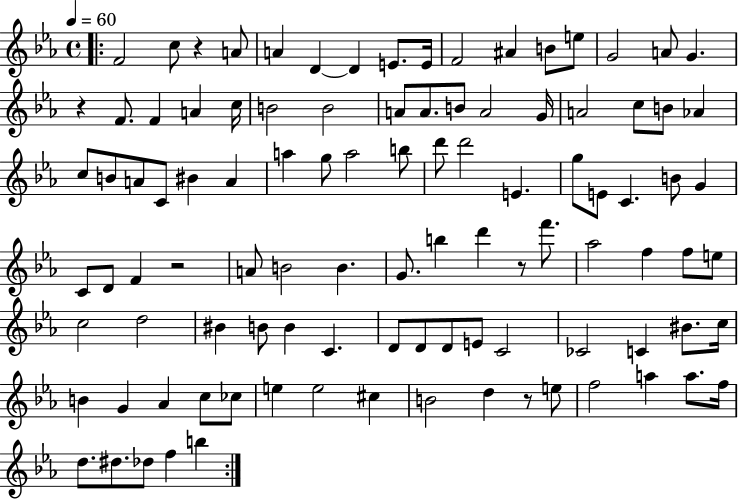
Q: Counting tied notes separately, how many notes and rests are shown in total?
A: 102